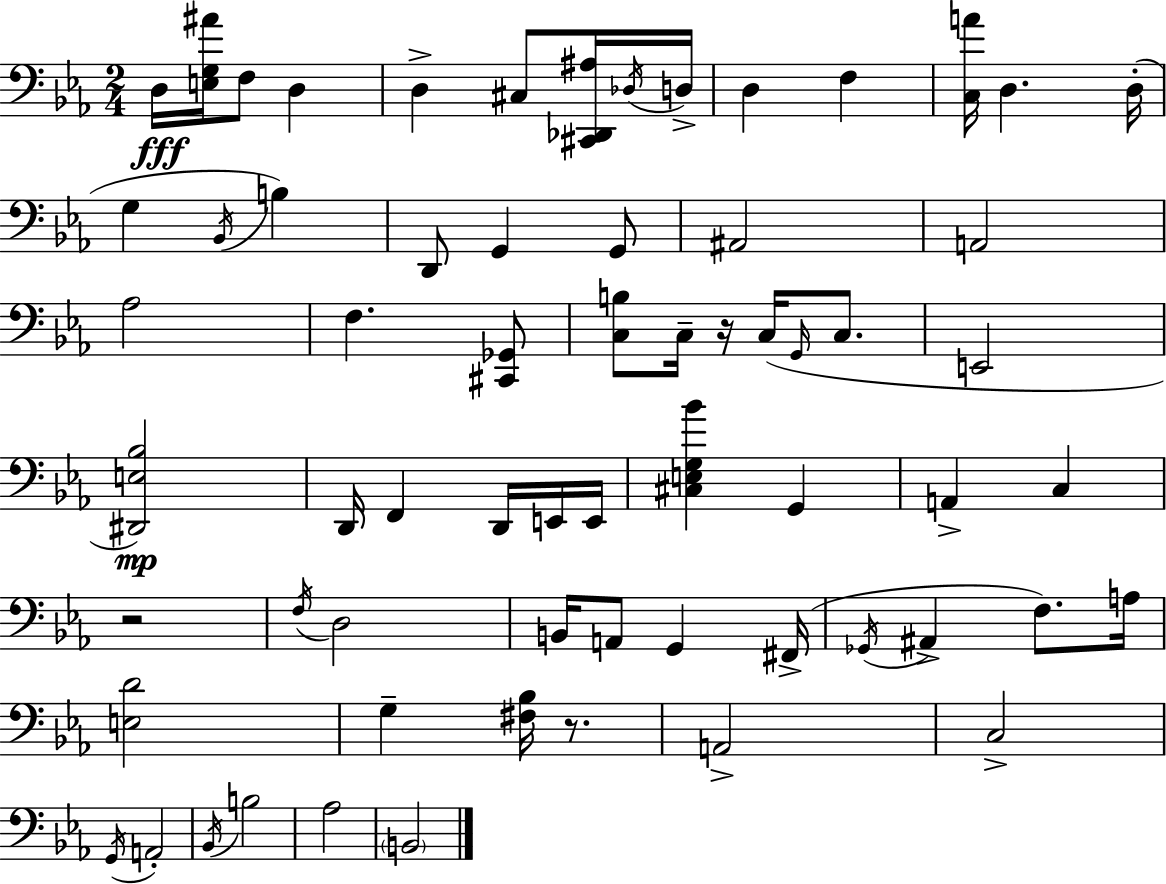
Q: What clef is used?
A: bass